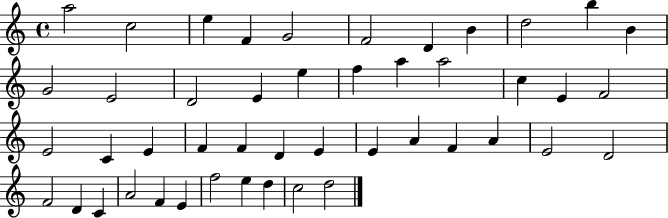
X:1
T:
M:C
L:1/8
K:C
a4 c4 | e2 F2 G4 | F4 D2 B2 | d4 b2 B2 |
G4 E4 | D4 E2 e2 | f2 a2 a4 | c2 E2 F4 |
E4 C2 E2 | F2 F2 D2 E2 | E2 A2 F2 A2 | E4 D4 |
F4 D2 C2 | A4 F2 E2 | f4 e2 d2 | c4 d4 |]